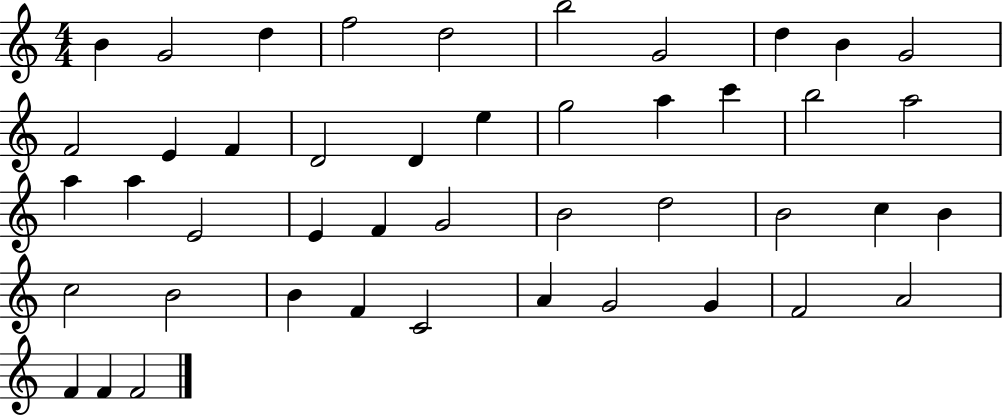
X:1
T:
M:4/4
L:1/8
K:C
B2 G4 d2 | f4 d4 | b4 G4 | d2 B2 G4 |
F4 E2 F2 | D4 D2 e2 | g4 a2 c'2 | b4 a4 |
a2 a2 E4 | E2 F2 G4 | B4 d4 | B4 c2 B2 |
c4 B4 | B2 F2 C4 | A2 G4 G2 | F4 A4 |
F2 F2 F4 |]